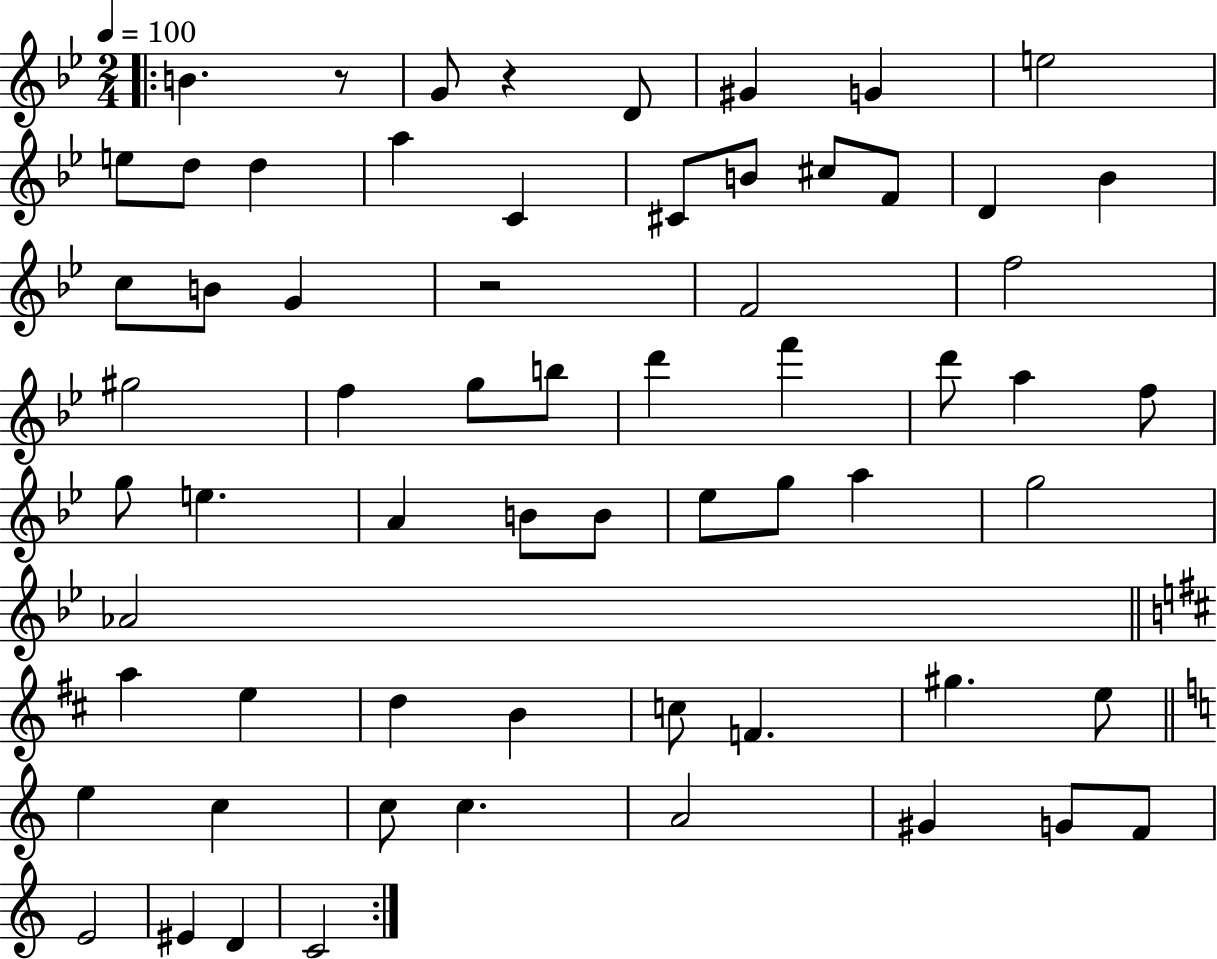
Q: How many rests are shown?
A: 3